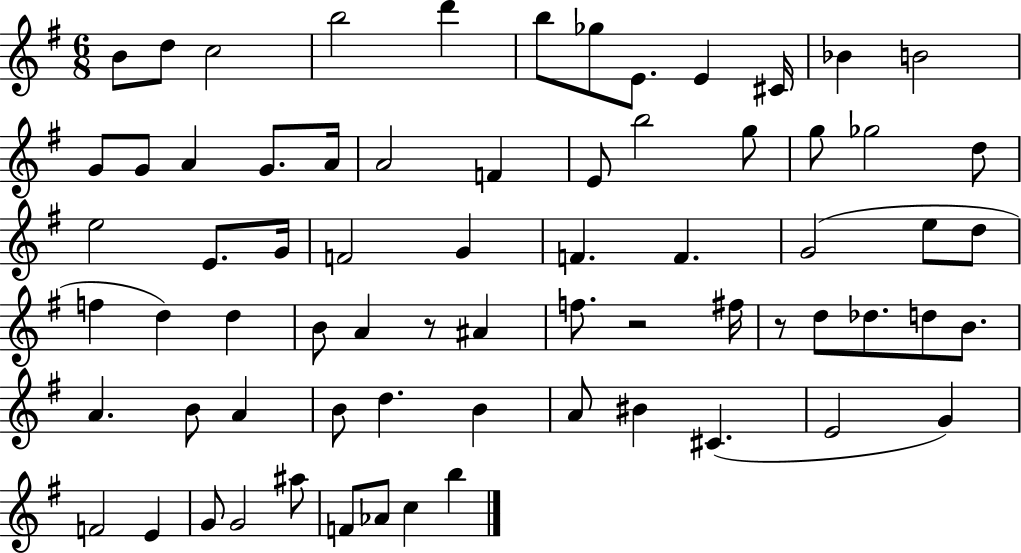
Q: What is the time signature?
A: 6/8